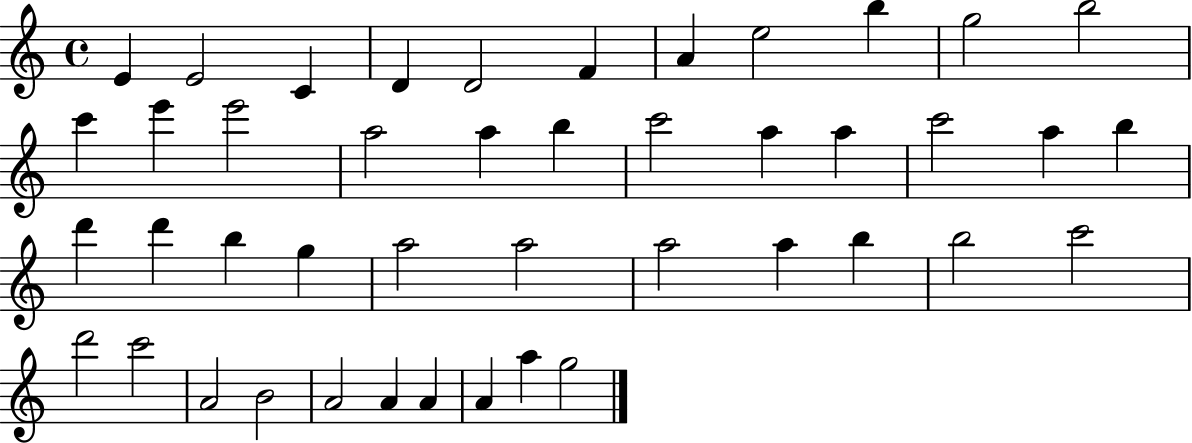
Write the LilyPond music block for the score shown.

{
  \clef treble
  \time 4/4
  \defaultTimeSignature
  \key c \major
  e'4 e'2 c'4 | d'4 d'2 f'4 | a'4 e''2 b''4 | g''2 b''2 | \break c'''4 e'''4 e'''2 | a''2 a''4 b''4 | c'''2 a''4 a''4 | c'''2 a''4 b''4 | \break d'''4 d'''4 b''4 g''4 | a''2 a''2 | a''2 a''4 b''4 | b''2 c'''2 | \break d'''2 c'''2 | a'2 b'2 | a'2 a'4 a'4 | a'4 a''4 g''2 | \break \bar "|."
}